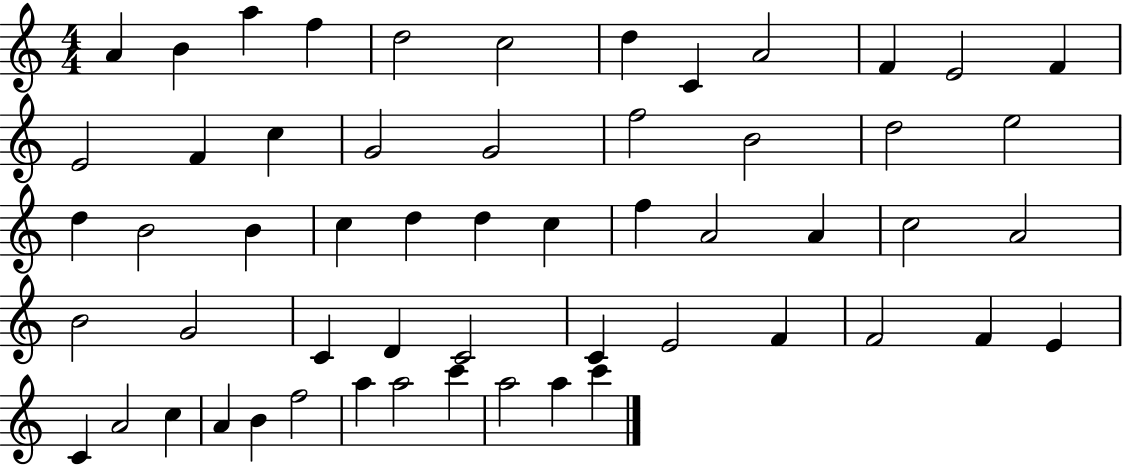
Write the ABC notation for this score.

X:1
T:
M:4/4
L:1/8
K:C
A2 B2 a2 f2 | d4 c4 | d2 C2 A4 | F2 E4 F2 |
E4 F2 c2 | G4 G4 | f4 B4 | d4 e4 |
d2 B4 B2 | c2 d2 d2 c2 | f2 A4 A2 | c4 A4 |
B4 G4 | C2 D2 C4 | C2 E4 F2 | F4 F2 E2 |
C2 A4 c2 | A2 B2 f4 | a2 a4 c'2 | a4 a2 c'2 |]